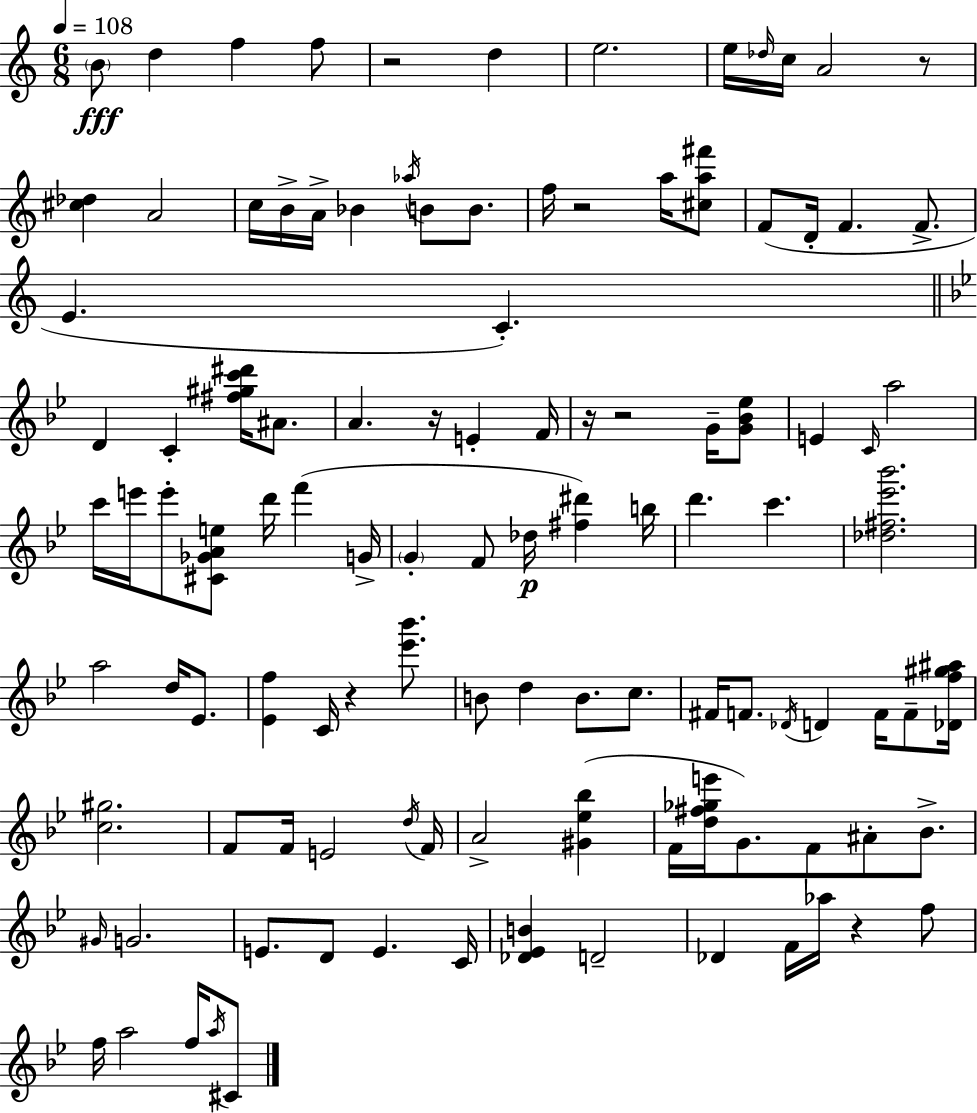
{
  \clef treble
  \numericTimeSignature
  \time 6/8
  \key a \minor
  \tempo 4 = 108
  \parenthesize b'8\fff d''4 f''4 f''8 | r2 d''4 | e''2. | e''16 \grace { des''16 } c''16 a'2 r8 | \break <cis'' des''>4 a'2 | c''16 b'16-> a'16-> bes'4 \acciaccatura { aes''16 } b'8 b'8. | f''16 r2 a''16 <cis'' a'' fis'''>8 | f'8( d'16-. f'4. f'8.-> | \break e'4. c'4.-.) | \bar "||" \break \key g \minor d'4 c'4-. <fis'' gis'' c''' dis'''>16 ais'8. | a'4. r16 e'4-. f'16 | r16 r2 g'16-- <g' bes' ees''>8 | e'4 \grace { c'16 } a''2 | \break c'''16 e'''16 e'''8-. <cis' ges' a' e''>8 d'''16 f'''4( g'16-> | \parenthesize g'4-. f'8 des''16\p <fis'' dis'''>4) b''16 | d'''4. c'''4. | <des'' fis'' ees''' bes'''>2. | \break a''2 d''16 ees'8. | <ees' f''>4 c'16 r4 <ees''' bes'''>8. | b'8 d''4 b'8. c''8. | fis'16 f'8. \acciaccatura { des'16 } d'4 f'16 f'8-- <des' f'' gis'' ais''>16 | \break <c'' gis''>2. | f'8 f'16 e'2 \acciaccatura { d''16 } f'16 | a'2-> <gis' ees'' bes''>4( | f'16 <d'' fis'' ges'' e'''>16 g'8.) f'8 ais'8-. bes'8.-> | \break \grace { gis'16 } g'2. | e'8. d'8 e'4. c'16 | <des' ees' b'>4 d'2-- | des'4 f'16 aes''16 r4 f''8 | \break f''16 a''2 f''16 \acciaccatura { a''16 } cis'8 | \bar "|."
}